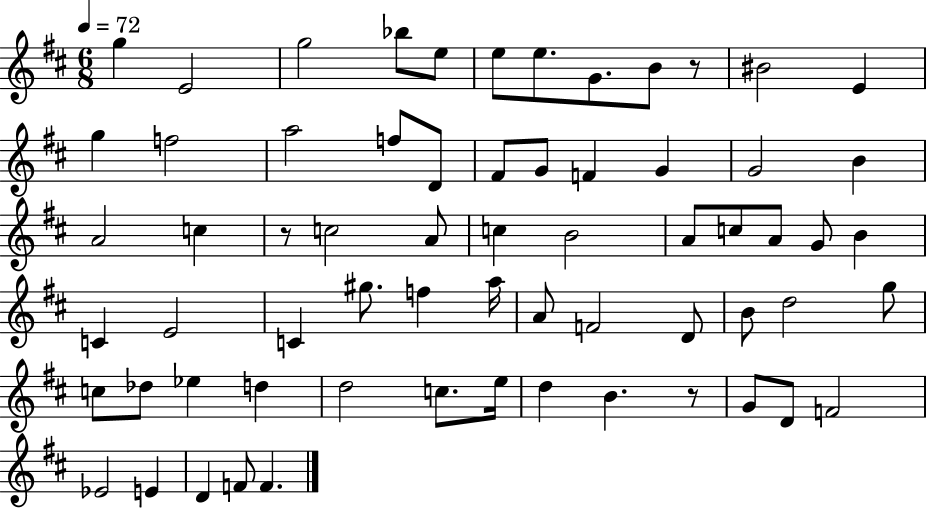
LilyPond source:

{
  \clef treble
  \numericTimeSignature
  \time 6/8
  \key d \major
  \tempo 4 = 72
  g''4 e'2 | g''2 bes''8 e''8 | e''8 e''8. g'8. b'8 r8 | bis'2 e'4 | \break g''4 f''2 | a''2 f''8 d'8 | fis'8 g'8 f'4 g'4 | g'2 b'4 | \break a'2 c''4 | r8 c''2 a'8 | c''4 b'2 | a'8 c''8 a'8 g'8 b'4 | \break c'4 e'2 | c'4 gis''8. f''4 a''16 | a'8 f'2 d'8 | b'8 d''2 g''8 | \break c''8 des''8 ees''4 d''4 | d''2 c''8. e''16 | d''4 b'4. r8 | g'8 d'8 f'2 | \break ees'2 e'4 | d'4 f'8 f'4. | \bar "|."
}